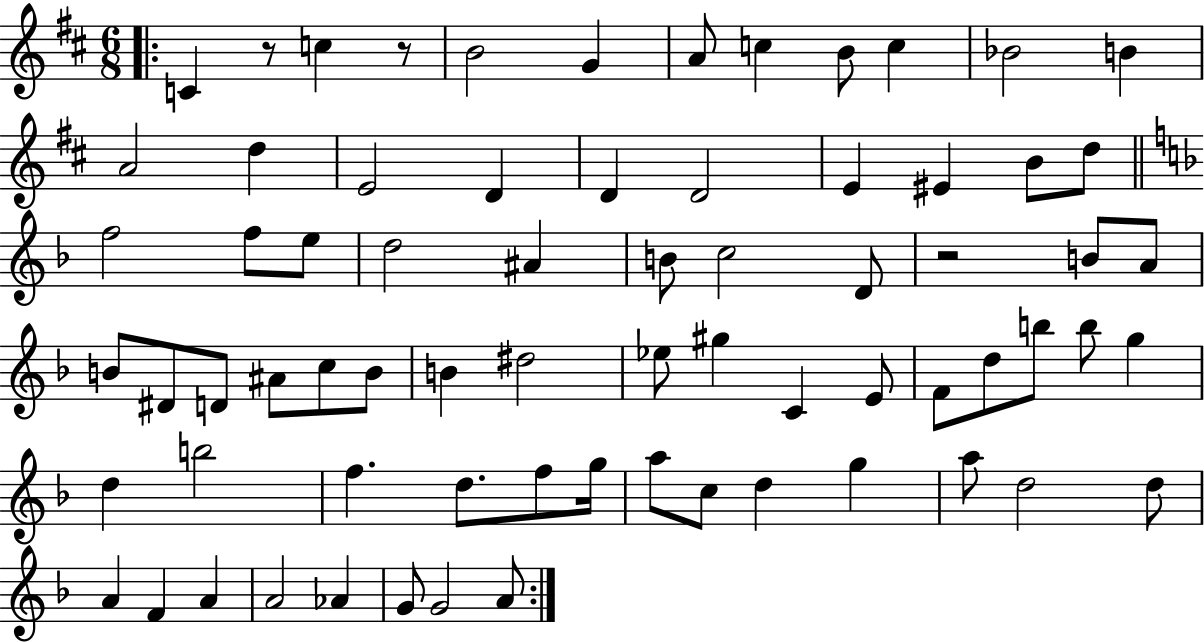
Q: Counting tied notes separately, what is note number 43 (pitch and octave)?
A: F4